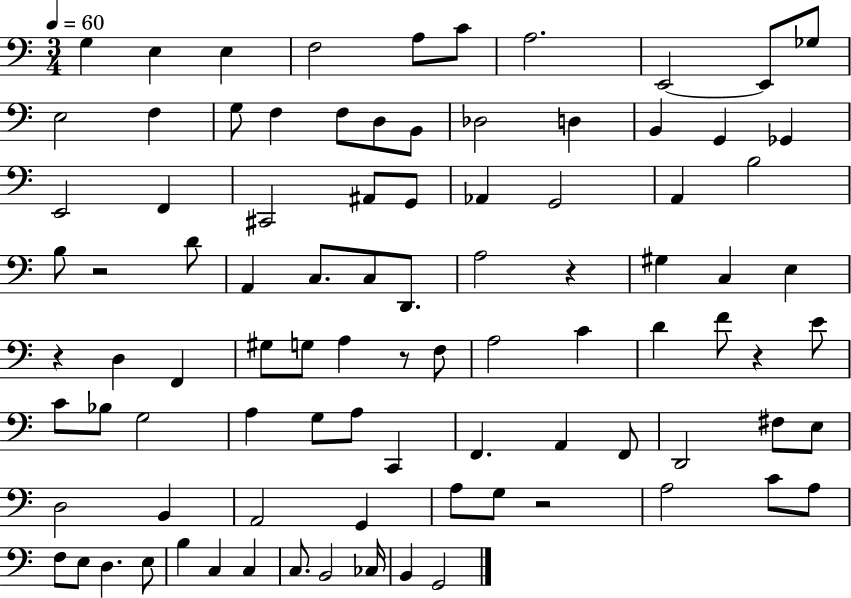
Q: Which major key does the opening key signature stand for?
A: C major